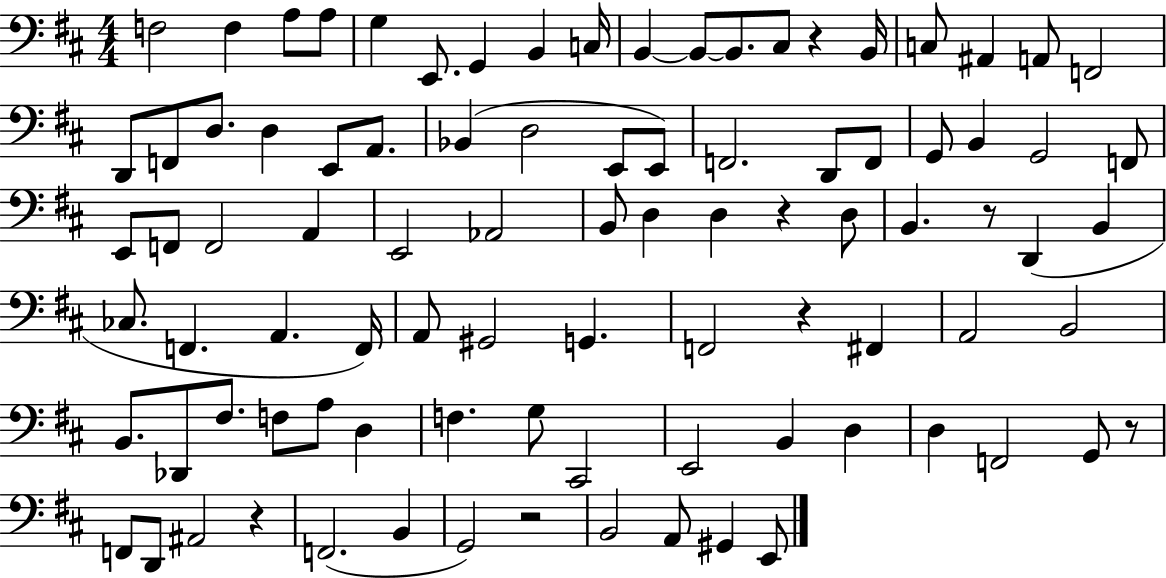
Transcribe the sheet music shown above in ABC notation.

X:1
T:
M:4/4
L:1/8
K:D clef=bass
=F,4 =F,2 A, A, | G,2 E,,3/2 G,,2 B,,2 =C,/2 | B,,2- B,,- B,,3/2 C, z2 B,,/2 | =C, ^A,,2 =A,, =F,,4 |
D,, =F,, D,3/2 D,2 E,, A,,3/2 | (_B,,2 D,4 E,, E,,) | =F,,6 D,, =F,, | G,, B,,2 G,,4 =F,, |
E,, =F,, =F,,4 A,,2 | E,,4 _A,,4 | B,, D,2 D,2 z2 D, | B,,3 z (D,,2 B,,2 |
_C,3/2 =F,,3 A,,3 =F,,/2) | A,, ^G,,4 =G,,3 | =F,,4 z2 ^F,,2 | A,,4 B,,4 |
B,,3/2 _D,, F,3/2 =F, A, =D,2 | =F,3 G, C,,4 | E,,4 B,,2 D,2 | D,2 =F,,4 G,, z |
=F,, D,, ^A,,4 z2 | (=F,,6 B,,2 | G,,4) z4 | B,,4 A,, ^G,,2 E,, |]